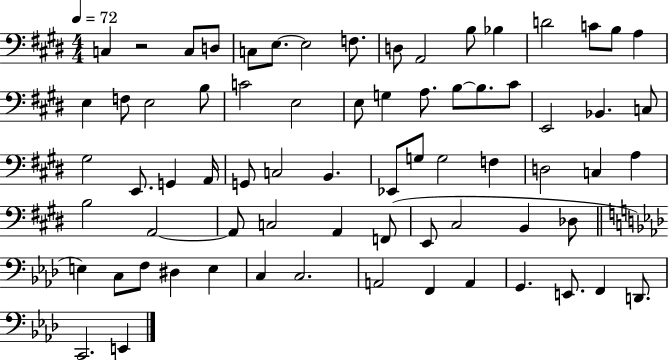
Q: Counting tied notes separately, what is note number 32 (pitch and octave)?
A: E2